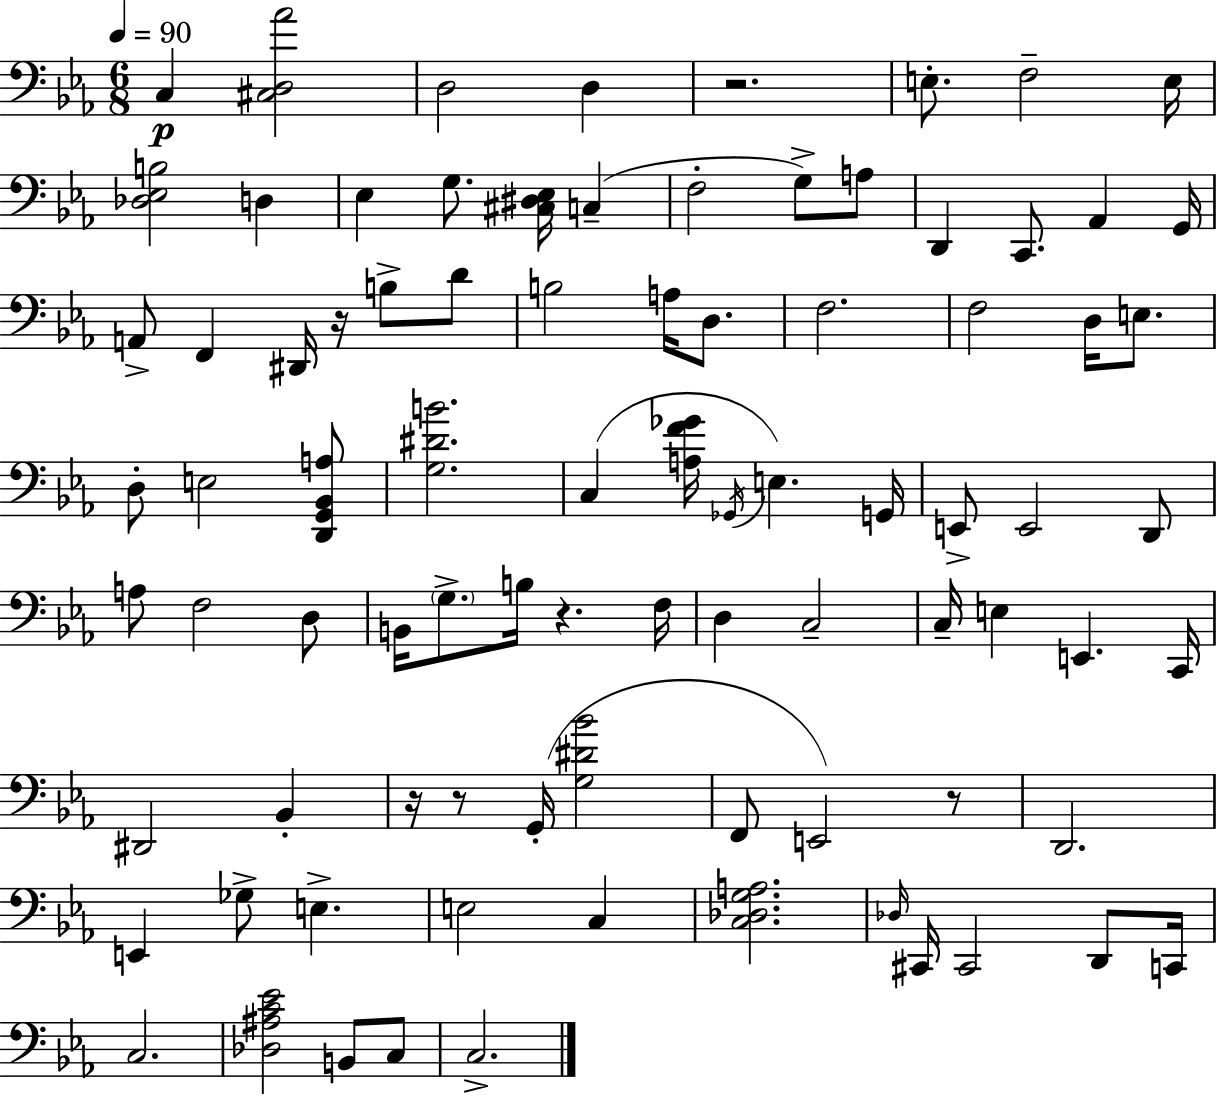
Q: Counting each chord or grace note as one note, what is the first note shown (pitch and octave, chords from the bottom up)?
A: C3